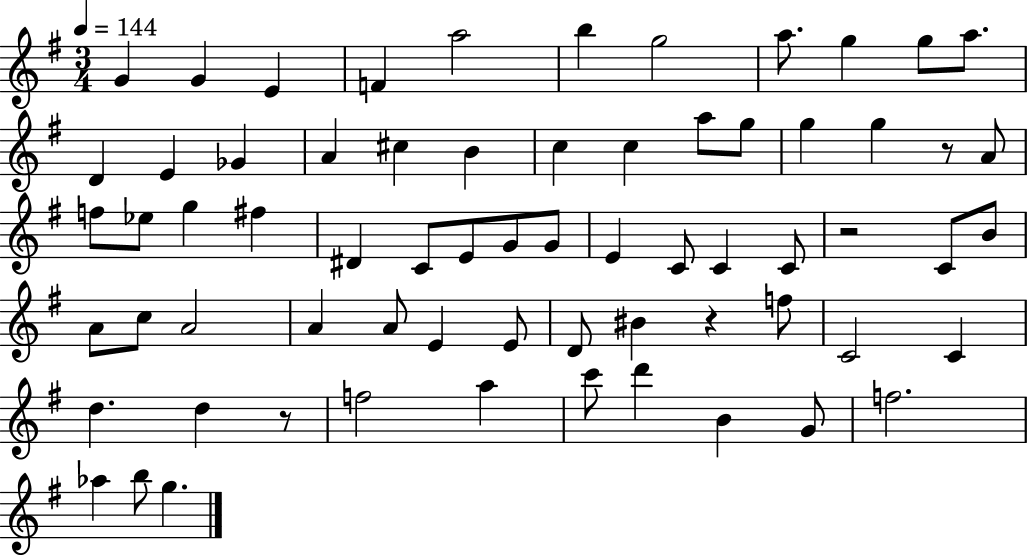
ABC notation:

X:1
T:
M:3/4
L:1/8
Q:1/4=144
K:G
G2 G2 E2 | =F2 a4 | b2 g4 | a3/2 g2 g a3/2 |
D2 E2 _G2 | A2 ^c2 B2 | c2 c2 a g | g2 g2 z A |
=f _e g2 ^f2 | ^D2 C E G G | E2 C C2 C | z4 C B |
A c A4 | A2 A E2 E | D ^B2 z2 =f | C4 C2 |
d3 d2 z | =f4 a2 | c' d'2 B2 G | =f6 |
_a2 b g3 |]